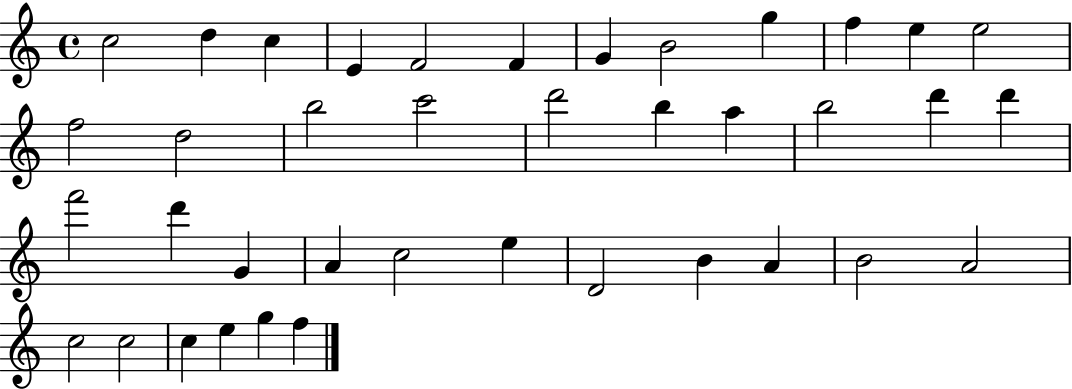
{
  \clef treble
  \time 4/4
  \defaultTimeSignature
  \key c \major
  c''2 d''4 c''4 | e'4 f'2 f'4 | g'4 b'2 g''4 | f''4 e''4 e''2 | \break f''2 d''2 | b''2 c'''2 | d'''2 b''4 a''4 | b''2 d'''4 d'''4 | \break f'''2 d'''4 g'4 | a'4 c''2 e''4 | d'2 b'4 a'4 | b'2 a'2 | \break c''2 c''2 | c''4 e''4 g''4 f''4 | \bar "|."
}